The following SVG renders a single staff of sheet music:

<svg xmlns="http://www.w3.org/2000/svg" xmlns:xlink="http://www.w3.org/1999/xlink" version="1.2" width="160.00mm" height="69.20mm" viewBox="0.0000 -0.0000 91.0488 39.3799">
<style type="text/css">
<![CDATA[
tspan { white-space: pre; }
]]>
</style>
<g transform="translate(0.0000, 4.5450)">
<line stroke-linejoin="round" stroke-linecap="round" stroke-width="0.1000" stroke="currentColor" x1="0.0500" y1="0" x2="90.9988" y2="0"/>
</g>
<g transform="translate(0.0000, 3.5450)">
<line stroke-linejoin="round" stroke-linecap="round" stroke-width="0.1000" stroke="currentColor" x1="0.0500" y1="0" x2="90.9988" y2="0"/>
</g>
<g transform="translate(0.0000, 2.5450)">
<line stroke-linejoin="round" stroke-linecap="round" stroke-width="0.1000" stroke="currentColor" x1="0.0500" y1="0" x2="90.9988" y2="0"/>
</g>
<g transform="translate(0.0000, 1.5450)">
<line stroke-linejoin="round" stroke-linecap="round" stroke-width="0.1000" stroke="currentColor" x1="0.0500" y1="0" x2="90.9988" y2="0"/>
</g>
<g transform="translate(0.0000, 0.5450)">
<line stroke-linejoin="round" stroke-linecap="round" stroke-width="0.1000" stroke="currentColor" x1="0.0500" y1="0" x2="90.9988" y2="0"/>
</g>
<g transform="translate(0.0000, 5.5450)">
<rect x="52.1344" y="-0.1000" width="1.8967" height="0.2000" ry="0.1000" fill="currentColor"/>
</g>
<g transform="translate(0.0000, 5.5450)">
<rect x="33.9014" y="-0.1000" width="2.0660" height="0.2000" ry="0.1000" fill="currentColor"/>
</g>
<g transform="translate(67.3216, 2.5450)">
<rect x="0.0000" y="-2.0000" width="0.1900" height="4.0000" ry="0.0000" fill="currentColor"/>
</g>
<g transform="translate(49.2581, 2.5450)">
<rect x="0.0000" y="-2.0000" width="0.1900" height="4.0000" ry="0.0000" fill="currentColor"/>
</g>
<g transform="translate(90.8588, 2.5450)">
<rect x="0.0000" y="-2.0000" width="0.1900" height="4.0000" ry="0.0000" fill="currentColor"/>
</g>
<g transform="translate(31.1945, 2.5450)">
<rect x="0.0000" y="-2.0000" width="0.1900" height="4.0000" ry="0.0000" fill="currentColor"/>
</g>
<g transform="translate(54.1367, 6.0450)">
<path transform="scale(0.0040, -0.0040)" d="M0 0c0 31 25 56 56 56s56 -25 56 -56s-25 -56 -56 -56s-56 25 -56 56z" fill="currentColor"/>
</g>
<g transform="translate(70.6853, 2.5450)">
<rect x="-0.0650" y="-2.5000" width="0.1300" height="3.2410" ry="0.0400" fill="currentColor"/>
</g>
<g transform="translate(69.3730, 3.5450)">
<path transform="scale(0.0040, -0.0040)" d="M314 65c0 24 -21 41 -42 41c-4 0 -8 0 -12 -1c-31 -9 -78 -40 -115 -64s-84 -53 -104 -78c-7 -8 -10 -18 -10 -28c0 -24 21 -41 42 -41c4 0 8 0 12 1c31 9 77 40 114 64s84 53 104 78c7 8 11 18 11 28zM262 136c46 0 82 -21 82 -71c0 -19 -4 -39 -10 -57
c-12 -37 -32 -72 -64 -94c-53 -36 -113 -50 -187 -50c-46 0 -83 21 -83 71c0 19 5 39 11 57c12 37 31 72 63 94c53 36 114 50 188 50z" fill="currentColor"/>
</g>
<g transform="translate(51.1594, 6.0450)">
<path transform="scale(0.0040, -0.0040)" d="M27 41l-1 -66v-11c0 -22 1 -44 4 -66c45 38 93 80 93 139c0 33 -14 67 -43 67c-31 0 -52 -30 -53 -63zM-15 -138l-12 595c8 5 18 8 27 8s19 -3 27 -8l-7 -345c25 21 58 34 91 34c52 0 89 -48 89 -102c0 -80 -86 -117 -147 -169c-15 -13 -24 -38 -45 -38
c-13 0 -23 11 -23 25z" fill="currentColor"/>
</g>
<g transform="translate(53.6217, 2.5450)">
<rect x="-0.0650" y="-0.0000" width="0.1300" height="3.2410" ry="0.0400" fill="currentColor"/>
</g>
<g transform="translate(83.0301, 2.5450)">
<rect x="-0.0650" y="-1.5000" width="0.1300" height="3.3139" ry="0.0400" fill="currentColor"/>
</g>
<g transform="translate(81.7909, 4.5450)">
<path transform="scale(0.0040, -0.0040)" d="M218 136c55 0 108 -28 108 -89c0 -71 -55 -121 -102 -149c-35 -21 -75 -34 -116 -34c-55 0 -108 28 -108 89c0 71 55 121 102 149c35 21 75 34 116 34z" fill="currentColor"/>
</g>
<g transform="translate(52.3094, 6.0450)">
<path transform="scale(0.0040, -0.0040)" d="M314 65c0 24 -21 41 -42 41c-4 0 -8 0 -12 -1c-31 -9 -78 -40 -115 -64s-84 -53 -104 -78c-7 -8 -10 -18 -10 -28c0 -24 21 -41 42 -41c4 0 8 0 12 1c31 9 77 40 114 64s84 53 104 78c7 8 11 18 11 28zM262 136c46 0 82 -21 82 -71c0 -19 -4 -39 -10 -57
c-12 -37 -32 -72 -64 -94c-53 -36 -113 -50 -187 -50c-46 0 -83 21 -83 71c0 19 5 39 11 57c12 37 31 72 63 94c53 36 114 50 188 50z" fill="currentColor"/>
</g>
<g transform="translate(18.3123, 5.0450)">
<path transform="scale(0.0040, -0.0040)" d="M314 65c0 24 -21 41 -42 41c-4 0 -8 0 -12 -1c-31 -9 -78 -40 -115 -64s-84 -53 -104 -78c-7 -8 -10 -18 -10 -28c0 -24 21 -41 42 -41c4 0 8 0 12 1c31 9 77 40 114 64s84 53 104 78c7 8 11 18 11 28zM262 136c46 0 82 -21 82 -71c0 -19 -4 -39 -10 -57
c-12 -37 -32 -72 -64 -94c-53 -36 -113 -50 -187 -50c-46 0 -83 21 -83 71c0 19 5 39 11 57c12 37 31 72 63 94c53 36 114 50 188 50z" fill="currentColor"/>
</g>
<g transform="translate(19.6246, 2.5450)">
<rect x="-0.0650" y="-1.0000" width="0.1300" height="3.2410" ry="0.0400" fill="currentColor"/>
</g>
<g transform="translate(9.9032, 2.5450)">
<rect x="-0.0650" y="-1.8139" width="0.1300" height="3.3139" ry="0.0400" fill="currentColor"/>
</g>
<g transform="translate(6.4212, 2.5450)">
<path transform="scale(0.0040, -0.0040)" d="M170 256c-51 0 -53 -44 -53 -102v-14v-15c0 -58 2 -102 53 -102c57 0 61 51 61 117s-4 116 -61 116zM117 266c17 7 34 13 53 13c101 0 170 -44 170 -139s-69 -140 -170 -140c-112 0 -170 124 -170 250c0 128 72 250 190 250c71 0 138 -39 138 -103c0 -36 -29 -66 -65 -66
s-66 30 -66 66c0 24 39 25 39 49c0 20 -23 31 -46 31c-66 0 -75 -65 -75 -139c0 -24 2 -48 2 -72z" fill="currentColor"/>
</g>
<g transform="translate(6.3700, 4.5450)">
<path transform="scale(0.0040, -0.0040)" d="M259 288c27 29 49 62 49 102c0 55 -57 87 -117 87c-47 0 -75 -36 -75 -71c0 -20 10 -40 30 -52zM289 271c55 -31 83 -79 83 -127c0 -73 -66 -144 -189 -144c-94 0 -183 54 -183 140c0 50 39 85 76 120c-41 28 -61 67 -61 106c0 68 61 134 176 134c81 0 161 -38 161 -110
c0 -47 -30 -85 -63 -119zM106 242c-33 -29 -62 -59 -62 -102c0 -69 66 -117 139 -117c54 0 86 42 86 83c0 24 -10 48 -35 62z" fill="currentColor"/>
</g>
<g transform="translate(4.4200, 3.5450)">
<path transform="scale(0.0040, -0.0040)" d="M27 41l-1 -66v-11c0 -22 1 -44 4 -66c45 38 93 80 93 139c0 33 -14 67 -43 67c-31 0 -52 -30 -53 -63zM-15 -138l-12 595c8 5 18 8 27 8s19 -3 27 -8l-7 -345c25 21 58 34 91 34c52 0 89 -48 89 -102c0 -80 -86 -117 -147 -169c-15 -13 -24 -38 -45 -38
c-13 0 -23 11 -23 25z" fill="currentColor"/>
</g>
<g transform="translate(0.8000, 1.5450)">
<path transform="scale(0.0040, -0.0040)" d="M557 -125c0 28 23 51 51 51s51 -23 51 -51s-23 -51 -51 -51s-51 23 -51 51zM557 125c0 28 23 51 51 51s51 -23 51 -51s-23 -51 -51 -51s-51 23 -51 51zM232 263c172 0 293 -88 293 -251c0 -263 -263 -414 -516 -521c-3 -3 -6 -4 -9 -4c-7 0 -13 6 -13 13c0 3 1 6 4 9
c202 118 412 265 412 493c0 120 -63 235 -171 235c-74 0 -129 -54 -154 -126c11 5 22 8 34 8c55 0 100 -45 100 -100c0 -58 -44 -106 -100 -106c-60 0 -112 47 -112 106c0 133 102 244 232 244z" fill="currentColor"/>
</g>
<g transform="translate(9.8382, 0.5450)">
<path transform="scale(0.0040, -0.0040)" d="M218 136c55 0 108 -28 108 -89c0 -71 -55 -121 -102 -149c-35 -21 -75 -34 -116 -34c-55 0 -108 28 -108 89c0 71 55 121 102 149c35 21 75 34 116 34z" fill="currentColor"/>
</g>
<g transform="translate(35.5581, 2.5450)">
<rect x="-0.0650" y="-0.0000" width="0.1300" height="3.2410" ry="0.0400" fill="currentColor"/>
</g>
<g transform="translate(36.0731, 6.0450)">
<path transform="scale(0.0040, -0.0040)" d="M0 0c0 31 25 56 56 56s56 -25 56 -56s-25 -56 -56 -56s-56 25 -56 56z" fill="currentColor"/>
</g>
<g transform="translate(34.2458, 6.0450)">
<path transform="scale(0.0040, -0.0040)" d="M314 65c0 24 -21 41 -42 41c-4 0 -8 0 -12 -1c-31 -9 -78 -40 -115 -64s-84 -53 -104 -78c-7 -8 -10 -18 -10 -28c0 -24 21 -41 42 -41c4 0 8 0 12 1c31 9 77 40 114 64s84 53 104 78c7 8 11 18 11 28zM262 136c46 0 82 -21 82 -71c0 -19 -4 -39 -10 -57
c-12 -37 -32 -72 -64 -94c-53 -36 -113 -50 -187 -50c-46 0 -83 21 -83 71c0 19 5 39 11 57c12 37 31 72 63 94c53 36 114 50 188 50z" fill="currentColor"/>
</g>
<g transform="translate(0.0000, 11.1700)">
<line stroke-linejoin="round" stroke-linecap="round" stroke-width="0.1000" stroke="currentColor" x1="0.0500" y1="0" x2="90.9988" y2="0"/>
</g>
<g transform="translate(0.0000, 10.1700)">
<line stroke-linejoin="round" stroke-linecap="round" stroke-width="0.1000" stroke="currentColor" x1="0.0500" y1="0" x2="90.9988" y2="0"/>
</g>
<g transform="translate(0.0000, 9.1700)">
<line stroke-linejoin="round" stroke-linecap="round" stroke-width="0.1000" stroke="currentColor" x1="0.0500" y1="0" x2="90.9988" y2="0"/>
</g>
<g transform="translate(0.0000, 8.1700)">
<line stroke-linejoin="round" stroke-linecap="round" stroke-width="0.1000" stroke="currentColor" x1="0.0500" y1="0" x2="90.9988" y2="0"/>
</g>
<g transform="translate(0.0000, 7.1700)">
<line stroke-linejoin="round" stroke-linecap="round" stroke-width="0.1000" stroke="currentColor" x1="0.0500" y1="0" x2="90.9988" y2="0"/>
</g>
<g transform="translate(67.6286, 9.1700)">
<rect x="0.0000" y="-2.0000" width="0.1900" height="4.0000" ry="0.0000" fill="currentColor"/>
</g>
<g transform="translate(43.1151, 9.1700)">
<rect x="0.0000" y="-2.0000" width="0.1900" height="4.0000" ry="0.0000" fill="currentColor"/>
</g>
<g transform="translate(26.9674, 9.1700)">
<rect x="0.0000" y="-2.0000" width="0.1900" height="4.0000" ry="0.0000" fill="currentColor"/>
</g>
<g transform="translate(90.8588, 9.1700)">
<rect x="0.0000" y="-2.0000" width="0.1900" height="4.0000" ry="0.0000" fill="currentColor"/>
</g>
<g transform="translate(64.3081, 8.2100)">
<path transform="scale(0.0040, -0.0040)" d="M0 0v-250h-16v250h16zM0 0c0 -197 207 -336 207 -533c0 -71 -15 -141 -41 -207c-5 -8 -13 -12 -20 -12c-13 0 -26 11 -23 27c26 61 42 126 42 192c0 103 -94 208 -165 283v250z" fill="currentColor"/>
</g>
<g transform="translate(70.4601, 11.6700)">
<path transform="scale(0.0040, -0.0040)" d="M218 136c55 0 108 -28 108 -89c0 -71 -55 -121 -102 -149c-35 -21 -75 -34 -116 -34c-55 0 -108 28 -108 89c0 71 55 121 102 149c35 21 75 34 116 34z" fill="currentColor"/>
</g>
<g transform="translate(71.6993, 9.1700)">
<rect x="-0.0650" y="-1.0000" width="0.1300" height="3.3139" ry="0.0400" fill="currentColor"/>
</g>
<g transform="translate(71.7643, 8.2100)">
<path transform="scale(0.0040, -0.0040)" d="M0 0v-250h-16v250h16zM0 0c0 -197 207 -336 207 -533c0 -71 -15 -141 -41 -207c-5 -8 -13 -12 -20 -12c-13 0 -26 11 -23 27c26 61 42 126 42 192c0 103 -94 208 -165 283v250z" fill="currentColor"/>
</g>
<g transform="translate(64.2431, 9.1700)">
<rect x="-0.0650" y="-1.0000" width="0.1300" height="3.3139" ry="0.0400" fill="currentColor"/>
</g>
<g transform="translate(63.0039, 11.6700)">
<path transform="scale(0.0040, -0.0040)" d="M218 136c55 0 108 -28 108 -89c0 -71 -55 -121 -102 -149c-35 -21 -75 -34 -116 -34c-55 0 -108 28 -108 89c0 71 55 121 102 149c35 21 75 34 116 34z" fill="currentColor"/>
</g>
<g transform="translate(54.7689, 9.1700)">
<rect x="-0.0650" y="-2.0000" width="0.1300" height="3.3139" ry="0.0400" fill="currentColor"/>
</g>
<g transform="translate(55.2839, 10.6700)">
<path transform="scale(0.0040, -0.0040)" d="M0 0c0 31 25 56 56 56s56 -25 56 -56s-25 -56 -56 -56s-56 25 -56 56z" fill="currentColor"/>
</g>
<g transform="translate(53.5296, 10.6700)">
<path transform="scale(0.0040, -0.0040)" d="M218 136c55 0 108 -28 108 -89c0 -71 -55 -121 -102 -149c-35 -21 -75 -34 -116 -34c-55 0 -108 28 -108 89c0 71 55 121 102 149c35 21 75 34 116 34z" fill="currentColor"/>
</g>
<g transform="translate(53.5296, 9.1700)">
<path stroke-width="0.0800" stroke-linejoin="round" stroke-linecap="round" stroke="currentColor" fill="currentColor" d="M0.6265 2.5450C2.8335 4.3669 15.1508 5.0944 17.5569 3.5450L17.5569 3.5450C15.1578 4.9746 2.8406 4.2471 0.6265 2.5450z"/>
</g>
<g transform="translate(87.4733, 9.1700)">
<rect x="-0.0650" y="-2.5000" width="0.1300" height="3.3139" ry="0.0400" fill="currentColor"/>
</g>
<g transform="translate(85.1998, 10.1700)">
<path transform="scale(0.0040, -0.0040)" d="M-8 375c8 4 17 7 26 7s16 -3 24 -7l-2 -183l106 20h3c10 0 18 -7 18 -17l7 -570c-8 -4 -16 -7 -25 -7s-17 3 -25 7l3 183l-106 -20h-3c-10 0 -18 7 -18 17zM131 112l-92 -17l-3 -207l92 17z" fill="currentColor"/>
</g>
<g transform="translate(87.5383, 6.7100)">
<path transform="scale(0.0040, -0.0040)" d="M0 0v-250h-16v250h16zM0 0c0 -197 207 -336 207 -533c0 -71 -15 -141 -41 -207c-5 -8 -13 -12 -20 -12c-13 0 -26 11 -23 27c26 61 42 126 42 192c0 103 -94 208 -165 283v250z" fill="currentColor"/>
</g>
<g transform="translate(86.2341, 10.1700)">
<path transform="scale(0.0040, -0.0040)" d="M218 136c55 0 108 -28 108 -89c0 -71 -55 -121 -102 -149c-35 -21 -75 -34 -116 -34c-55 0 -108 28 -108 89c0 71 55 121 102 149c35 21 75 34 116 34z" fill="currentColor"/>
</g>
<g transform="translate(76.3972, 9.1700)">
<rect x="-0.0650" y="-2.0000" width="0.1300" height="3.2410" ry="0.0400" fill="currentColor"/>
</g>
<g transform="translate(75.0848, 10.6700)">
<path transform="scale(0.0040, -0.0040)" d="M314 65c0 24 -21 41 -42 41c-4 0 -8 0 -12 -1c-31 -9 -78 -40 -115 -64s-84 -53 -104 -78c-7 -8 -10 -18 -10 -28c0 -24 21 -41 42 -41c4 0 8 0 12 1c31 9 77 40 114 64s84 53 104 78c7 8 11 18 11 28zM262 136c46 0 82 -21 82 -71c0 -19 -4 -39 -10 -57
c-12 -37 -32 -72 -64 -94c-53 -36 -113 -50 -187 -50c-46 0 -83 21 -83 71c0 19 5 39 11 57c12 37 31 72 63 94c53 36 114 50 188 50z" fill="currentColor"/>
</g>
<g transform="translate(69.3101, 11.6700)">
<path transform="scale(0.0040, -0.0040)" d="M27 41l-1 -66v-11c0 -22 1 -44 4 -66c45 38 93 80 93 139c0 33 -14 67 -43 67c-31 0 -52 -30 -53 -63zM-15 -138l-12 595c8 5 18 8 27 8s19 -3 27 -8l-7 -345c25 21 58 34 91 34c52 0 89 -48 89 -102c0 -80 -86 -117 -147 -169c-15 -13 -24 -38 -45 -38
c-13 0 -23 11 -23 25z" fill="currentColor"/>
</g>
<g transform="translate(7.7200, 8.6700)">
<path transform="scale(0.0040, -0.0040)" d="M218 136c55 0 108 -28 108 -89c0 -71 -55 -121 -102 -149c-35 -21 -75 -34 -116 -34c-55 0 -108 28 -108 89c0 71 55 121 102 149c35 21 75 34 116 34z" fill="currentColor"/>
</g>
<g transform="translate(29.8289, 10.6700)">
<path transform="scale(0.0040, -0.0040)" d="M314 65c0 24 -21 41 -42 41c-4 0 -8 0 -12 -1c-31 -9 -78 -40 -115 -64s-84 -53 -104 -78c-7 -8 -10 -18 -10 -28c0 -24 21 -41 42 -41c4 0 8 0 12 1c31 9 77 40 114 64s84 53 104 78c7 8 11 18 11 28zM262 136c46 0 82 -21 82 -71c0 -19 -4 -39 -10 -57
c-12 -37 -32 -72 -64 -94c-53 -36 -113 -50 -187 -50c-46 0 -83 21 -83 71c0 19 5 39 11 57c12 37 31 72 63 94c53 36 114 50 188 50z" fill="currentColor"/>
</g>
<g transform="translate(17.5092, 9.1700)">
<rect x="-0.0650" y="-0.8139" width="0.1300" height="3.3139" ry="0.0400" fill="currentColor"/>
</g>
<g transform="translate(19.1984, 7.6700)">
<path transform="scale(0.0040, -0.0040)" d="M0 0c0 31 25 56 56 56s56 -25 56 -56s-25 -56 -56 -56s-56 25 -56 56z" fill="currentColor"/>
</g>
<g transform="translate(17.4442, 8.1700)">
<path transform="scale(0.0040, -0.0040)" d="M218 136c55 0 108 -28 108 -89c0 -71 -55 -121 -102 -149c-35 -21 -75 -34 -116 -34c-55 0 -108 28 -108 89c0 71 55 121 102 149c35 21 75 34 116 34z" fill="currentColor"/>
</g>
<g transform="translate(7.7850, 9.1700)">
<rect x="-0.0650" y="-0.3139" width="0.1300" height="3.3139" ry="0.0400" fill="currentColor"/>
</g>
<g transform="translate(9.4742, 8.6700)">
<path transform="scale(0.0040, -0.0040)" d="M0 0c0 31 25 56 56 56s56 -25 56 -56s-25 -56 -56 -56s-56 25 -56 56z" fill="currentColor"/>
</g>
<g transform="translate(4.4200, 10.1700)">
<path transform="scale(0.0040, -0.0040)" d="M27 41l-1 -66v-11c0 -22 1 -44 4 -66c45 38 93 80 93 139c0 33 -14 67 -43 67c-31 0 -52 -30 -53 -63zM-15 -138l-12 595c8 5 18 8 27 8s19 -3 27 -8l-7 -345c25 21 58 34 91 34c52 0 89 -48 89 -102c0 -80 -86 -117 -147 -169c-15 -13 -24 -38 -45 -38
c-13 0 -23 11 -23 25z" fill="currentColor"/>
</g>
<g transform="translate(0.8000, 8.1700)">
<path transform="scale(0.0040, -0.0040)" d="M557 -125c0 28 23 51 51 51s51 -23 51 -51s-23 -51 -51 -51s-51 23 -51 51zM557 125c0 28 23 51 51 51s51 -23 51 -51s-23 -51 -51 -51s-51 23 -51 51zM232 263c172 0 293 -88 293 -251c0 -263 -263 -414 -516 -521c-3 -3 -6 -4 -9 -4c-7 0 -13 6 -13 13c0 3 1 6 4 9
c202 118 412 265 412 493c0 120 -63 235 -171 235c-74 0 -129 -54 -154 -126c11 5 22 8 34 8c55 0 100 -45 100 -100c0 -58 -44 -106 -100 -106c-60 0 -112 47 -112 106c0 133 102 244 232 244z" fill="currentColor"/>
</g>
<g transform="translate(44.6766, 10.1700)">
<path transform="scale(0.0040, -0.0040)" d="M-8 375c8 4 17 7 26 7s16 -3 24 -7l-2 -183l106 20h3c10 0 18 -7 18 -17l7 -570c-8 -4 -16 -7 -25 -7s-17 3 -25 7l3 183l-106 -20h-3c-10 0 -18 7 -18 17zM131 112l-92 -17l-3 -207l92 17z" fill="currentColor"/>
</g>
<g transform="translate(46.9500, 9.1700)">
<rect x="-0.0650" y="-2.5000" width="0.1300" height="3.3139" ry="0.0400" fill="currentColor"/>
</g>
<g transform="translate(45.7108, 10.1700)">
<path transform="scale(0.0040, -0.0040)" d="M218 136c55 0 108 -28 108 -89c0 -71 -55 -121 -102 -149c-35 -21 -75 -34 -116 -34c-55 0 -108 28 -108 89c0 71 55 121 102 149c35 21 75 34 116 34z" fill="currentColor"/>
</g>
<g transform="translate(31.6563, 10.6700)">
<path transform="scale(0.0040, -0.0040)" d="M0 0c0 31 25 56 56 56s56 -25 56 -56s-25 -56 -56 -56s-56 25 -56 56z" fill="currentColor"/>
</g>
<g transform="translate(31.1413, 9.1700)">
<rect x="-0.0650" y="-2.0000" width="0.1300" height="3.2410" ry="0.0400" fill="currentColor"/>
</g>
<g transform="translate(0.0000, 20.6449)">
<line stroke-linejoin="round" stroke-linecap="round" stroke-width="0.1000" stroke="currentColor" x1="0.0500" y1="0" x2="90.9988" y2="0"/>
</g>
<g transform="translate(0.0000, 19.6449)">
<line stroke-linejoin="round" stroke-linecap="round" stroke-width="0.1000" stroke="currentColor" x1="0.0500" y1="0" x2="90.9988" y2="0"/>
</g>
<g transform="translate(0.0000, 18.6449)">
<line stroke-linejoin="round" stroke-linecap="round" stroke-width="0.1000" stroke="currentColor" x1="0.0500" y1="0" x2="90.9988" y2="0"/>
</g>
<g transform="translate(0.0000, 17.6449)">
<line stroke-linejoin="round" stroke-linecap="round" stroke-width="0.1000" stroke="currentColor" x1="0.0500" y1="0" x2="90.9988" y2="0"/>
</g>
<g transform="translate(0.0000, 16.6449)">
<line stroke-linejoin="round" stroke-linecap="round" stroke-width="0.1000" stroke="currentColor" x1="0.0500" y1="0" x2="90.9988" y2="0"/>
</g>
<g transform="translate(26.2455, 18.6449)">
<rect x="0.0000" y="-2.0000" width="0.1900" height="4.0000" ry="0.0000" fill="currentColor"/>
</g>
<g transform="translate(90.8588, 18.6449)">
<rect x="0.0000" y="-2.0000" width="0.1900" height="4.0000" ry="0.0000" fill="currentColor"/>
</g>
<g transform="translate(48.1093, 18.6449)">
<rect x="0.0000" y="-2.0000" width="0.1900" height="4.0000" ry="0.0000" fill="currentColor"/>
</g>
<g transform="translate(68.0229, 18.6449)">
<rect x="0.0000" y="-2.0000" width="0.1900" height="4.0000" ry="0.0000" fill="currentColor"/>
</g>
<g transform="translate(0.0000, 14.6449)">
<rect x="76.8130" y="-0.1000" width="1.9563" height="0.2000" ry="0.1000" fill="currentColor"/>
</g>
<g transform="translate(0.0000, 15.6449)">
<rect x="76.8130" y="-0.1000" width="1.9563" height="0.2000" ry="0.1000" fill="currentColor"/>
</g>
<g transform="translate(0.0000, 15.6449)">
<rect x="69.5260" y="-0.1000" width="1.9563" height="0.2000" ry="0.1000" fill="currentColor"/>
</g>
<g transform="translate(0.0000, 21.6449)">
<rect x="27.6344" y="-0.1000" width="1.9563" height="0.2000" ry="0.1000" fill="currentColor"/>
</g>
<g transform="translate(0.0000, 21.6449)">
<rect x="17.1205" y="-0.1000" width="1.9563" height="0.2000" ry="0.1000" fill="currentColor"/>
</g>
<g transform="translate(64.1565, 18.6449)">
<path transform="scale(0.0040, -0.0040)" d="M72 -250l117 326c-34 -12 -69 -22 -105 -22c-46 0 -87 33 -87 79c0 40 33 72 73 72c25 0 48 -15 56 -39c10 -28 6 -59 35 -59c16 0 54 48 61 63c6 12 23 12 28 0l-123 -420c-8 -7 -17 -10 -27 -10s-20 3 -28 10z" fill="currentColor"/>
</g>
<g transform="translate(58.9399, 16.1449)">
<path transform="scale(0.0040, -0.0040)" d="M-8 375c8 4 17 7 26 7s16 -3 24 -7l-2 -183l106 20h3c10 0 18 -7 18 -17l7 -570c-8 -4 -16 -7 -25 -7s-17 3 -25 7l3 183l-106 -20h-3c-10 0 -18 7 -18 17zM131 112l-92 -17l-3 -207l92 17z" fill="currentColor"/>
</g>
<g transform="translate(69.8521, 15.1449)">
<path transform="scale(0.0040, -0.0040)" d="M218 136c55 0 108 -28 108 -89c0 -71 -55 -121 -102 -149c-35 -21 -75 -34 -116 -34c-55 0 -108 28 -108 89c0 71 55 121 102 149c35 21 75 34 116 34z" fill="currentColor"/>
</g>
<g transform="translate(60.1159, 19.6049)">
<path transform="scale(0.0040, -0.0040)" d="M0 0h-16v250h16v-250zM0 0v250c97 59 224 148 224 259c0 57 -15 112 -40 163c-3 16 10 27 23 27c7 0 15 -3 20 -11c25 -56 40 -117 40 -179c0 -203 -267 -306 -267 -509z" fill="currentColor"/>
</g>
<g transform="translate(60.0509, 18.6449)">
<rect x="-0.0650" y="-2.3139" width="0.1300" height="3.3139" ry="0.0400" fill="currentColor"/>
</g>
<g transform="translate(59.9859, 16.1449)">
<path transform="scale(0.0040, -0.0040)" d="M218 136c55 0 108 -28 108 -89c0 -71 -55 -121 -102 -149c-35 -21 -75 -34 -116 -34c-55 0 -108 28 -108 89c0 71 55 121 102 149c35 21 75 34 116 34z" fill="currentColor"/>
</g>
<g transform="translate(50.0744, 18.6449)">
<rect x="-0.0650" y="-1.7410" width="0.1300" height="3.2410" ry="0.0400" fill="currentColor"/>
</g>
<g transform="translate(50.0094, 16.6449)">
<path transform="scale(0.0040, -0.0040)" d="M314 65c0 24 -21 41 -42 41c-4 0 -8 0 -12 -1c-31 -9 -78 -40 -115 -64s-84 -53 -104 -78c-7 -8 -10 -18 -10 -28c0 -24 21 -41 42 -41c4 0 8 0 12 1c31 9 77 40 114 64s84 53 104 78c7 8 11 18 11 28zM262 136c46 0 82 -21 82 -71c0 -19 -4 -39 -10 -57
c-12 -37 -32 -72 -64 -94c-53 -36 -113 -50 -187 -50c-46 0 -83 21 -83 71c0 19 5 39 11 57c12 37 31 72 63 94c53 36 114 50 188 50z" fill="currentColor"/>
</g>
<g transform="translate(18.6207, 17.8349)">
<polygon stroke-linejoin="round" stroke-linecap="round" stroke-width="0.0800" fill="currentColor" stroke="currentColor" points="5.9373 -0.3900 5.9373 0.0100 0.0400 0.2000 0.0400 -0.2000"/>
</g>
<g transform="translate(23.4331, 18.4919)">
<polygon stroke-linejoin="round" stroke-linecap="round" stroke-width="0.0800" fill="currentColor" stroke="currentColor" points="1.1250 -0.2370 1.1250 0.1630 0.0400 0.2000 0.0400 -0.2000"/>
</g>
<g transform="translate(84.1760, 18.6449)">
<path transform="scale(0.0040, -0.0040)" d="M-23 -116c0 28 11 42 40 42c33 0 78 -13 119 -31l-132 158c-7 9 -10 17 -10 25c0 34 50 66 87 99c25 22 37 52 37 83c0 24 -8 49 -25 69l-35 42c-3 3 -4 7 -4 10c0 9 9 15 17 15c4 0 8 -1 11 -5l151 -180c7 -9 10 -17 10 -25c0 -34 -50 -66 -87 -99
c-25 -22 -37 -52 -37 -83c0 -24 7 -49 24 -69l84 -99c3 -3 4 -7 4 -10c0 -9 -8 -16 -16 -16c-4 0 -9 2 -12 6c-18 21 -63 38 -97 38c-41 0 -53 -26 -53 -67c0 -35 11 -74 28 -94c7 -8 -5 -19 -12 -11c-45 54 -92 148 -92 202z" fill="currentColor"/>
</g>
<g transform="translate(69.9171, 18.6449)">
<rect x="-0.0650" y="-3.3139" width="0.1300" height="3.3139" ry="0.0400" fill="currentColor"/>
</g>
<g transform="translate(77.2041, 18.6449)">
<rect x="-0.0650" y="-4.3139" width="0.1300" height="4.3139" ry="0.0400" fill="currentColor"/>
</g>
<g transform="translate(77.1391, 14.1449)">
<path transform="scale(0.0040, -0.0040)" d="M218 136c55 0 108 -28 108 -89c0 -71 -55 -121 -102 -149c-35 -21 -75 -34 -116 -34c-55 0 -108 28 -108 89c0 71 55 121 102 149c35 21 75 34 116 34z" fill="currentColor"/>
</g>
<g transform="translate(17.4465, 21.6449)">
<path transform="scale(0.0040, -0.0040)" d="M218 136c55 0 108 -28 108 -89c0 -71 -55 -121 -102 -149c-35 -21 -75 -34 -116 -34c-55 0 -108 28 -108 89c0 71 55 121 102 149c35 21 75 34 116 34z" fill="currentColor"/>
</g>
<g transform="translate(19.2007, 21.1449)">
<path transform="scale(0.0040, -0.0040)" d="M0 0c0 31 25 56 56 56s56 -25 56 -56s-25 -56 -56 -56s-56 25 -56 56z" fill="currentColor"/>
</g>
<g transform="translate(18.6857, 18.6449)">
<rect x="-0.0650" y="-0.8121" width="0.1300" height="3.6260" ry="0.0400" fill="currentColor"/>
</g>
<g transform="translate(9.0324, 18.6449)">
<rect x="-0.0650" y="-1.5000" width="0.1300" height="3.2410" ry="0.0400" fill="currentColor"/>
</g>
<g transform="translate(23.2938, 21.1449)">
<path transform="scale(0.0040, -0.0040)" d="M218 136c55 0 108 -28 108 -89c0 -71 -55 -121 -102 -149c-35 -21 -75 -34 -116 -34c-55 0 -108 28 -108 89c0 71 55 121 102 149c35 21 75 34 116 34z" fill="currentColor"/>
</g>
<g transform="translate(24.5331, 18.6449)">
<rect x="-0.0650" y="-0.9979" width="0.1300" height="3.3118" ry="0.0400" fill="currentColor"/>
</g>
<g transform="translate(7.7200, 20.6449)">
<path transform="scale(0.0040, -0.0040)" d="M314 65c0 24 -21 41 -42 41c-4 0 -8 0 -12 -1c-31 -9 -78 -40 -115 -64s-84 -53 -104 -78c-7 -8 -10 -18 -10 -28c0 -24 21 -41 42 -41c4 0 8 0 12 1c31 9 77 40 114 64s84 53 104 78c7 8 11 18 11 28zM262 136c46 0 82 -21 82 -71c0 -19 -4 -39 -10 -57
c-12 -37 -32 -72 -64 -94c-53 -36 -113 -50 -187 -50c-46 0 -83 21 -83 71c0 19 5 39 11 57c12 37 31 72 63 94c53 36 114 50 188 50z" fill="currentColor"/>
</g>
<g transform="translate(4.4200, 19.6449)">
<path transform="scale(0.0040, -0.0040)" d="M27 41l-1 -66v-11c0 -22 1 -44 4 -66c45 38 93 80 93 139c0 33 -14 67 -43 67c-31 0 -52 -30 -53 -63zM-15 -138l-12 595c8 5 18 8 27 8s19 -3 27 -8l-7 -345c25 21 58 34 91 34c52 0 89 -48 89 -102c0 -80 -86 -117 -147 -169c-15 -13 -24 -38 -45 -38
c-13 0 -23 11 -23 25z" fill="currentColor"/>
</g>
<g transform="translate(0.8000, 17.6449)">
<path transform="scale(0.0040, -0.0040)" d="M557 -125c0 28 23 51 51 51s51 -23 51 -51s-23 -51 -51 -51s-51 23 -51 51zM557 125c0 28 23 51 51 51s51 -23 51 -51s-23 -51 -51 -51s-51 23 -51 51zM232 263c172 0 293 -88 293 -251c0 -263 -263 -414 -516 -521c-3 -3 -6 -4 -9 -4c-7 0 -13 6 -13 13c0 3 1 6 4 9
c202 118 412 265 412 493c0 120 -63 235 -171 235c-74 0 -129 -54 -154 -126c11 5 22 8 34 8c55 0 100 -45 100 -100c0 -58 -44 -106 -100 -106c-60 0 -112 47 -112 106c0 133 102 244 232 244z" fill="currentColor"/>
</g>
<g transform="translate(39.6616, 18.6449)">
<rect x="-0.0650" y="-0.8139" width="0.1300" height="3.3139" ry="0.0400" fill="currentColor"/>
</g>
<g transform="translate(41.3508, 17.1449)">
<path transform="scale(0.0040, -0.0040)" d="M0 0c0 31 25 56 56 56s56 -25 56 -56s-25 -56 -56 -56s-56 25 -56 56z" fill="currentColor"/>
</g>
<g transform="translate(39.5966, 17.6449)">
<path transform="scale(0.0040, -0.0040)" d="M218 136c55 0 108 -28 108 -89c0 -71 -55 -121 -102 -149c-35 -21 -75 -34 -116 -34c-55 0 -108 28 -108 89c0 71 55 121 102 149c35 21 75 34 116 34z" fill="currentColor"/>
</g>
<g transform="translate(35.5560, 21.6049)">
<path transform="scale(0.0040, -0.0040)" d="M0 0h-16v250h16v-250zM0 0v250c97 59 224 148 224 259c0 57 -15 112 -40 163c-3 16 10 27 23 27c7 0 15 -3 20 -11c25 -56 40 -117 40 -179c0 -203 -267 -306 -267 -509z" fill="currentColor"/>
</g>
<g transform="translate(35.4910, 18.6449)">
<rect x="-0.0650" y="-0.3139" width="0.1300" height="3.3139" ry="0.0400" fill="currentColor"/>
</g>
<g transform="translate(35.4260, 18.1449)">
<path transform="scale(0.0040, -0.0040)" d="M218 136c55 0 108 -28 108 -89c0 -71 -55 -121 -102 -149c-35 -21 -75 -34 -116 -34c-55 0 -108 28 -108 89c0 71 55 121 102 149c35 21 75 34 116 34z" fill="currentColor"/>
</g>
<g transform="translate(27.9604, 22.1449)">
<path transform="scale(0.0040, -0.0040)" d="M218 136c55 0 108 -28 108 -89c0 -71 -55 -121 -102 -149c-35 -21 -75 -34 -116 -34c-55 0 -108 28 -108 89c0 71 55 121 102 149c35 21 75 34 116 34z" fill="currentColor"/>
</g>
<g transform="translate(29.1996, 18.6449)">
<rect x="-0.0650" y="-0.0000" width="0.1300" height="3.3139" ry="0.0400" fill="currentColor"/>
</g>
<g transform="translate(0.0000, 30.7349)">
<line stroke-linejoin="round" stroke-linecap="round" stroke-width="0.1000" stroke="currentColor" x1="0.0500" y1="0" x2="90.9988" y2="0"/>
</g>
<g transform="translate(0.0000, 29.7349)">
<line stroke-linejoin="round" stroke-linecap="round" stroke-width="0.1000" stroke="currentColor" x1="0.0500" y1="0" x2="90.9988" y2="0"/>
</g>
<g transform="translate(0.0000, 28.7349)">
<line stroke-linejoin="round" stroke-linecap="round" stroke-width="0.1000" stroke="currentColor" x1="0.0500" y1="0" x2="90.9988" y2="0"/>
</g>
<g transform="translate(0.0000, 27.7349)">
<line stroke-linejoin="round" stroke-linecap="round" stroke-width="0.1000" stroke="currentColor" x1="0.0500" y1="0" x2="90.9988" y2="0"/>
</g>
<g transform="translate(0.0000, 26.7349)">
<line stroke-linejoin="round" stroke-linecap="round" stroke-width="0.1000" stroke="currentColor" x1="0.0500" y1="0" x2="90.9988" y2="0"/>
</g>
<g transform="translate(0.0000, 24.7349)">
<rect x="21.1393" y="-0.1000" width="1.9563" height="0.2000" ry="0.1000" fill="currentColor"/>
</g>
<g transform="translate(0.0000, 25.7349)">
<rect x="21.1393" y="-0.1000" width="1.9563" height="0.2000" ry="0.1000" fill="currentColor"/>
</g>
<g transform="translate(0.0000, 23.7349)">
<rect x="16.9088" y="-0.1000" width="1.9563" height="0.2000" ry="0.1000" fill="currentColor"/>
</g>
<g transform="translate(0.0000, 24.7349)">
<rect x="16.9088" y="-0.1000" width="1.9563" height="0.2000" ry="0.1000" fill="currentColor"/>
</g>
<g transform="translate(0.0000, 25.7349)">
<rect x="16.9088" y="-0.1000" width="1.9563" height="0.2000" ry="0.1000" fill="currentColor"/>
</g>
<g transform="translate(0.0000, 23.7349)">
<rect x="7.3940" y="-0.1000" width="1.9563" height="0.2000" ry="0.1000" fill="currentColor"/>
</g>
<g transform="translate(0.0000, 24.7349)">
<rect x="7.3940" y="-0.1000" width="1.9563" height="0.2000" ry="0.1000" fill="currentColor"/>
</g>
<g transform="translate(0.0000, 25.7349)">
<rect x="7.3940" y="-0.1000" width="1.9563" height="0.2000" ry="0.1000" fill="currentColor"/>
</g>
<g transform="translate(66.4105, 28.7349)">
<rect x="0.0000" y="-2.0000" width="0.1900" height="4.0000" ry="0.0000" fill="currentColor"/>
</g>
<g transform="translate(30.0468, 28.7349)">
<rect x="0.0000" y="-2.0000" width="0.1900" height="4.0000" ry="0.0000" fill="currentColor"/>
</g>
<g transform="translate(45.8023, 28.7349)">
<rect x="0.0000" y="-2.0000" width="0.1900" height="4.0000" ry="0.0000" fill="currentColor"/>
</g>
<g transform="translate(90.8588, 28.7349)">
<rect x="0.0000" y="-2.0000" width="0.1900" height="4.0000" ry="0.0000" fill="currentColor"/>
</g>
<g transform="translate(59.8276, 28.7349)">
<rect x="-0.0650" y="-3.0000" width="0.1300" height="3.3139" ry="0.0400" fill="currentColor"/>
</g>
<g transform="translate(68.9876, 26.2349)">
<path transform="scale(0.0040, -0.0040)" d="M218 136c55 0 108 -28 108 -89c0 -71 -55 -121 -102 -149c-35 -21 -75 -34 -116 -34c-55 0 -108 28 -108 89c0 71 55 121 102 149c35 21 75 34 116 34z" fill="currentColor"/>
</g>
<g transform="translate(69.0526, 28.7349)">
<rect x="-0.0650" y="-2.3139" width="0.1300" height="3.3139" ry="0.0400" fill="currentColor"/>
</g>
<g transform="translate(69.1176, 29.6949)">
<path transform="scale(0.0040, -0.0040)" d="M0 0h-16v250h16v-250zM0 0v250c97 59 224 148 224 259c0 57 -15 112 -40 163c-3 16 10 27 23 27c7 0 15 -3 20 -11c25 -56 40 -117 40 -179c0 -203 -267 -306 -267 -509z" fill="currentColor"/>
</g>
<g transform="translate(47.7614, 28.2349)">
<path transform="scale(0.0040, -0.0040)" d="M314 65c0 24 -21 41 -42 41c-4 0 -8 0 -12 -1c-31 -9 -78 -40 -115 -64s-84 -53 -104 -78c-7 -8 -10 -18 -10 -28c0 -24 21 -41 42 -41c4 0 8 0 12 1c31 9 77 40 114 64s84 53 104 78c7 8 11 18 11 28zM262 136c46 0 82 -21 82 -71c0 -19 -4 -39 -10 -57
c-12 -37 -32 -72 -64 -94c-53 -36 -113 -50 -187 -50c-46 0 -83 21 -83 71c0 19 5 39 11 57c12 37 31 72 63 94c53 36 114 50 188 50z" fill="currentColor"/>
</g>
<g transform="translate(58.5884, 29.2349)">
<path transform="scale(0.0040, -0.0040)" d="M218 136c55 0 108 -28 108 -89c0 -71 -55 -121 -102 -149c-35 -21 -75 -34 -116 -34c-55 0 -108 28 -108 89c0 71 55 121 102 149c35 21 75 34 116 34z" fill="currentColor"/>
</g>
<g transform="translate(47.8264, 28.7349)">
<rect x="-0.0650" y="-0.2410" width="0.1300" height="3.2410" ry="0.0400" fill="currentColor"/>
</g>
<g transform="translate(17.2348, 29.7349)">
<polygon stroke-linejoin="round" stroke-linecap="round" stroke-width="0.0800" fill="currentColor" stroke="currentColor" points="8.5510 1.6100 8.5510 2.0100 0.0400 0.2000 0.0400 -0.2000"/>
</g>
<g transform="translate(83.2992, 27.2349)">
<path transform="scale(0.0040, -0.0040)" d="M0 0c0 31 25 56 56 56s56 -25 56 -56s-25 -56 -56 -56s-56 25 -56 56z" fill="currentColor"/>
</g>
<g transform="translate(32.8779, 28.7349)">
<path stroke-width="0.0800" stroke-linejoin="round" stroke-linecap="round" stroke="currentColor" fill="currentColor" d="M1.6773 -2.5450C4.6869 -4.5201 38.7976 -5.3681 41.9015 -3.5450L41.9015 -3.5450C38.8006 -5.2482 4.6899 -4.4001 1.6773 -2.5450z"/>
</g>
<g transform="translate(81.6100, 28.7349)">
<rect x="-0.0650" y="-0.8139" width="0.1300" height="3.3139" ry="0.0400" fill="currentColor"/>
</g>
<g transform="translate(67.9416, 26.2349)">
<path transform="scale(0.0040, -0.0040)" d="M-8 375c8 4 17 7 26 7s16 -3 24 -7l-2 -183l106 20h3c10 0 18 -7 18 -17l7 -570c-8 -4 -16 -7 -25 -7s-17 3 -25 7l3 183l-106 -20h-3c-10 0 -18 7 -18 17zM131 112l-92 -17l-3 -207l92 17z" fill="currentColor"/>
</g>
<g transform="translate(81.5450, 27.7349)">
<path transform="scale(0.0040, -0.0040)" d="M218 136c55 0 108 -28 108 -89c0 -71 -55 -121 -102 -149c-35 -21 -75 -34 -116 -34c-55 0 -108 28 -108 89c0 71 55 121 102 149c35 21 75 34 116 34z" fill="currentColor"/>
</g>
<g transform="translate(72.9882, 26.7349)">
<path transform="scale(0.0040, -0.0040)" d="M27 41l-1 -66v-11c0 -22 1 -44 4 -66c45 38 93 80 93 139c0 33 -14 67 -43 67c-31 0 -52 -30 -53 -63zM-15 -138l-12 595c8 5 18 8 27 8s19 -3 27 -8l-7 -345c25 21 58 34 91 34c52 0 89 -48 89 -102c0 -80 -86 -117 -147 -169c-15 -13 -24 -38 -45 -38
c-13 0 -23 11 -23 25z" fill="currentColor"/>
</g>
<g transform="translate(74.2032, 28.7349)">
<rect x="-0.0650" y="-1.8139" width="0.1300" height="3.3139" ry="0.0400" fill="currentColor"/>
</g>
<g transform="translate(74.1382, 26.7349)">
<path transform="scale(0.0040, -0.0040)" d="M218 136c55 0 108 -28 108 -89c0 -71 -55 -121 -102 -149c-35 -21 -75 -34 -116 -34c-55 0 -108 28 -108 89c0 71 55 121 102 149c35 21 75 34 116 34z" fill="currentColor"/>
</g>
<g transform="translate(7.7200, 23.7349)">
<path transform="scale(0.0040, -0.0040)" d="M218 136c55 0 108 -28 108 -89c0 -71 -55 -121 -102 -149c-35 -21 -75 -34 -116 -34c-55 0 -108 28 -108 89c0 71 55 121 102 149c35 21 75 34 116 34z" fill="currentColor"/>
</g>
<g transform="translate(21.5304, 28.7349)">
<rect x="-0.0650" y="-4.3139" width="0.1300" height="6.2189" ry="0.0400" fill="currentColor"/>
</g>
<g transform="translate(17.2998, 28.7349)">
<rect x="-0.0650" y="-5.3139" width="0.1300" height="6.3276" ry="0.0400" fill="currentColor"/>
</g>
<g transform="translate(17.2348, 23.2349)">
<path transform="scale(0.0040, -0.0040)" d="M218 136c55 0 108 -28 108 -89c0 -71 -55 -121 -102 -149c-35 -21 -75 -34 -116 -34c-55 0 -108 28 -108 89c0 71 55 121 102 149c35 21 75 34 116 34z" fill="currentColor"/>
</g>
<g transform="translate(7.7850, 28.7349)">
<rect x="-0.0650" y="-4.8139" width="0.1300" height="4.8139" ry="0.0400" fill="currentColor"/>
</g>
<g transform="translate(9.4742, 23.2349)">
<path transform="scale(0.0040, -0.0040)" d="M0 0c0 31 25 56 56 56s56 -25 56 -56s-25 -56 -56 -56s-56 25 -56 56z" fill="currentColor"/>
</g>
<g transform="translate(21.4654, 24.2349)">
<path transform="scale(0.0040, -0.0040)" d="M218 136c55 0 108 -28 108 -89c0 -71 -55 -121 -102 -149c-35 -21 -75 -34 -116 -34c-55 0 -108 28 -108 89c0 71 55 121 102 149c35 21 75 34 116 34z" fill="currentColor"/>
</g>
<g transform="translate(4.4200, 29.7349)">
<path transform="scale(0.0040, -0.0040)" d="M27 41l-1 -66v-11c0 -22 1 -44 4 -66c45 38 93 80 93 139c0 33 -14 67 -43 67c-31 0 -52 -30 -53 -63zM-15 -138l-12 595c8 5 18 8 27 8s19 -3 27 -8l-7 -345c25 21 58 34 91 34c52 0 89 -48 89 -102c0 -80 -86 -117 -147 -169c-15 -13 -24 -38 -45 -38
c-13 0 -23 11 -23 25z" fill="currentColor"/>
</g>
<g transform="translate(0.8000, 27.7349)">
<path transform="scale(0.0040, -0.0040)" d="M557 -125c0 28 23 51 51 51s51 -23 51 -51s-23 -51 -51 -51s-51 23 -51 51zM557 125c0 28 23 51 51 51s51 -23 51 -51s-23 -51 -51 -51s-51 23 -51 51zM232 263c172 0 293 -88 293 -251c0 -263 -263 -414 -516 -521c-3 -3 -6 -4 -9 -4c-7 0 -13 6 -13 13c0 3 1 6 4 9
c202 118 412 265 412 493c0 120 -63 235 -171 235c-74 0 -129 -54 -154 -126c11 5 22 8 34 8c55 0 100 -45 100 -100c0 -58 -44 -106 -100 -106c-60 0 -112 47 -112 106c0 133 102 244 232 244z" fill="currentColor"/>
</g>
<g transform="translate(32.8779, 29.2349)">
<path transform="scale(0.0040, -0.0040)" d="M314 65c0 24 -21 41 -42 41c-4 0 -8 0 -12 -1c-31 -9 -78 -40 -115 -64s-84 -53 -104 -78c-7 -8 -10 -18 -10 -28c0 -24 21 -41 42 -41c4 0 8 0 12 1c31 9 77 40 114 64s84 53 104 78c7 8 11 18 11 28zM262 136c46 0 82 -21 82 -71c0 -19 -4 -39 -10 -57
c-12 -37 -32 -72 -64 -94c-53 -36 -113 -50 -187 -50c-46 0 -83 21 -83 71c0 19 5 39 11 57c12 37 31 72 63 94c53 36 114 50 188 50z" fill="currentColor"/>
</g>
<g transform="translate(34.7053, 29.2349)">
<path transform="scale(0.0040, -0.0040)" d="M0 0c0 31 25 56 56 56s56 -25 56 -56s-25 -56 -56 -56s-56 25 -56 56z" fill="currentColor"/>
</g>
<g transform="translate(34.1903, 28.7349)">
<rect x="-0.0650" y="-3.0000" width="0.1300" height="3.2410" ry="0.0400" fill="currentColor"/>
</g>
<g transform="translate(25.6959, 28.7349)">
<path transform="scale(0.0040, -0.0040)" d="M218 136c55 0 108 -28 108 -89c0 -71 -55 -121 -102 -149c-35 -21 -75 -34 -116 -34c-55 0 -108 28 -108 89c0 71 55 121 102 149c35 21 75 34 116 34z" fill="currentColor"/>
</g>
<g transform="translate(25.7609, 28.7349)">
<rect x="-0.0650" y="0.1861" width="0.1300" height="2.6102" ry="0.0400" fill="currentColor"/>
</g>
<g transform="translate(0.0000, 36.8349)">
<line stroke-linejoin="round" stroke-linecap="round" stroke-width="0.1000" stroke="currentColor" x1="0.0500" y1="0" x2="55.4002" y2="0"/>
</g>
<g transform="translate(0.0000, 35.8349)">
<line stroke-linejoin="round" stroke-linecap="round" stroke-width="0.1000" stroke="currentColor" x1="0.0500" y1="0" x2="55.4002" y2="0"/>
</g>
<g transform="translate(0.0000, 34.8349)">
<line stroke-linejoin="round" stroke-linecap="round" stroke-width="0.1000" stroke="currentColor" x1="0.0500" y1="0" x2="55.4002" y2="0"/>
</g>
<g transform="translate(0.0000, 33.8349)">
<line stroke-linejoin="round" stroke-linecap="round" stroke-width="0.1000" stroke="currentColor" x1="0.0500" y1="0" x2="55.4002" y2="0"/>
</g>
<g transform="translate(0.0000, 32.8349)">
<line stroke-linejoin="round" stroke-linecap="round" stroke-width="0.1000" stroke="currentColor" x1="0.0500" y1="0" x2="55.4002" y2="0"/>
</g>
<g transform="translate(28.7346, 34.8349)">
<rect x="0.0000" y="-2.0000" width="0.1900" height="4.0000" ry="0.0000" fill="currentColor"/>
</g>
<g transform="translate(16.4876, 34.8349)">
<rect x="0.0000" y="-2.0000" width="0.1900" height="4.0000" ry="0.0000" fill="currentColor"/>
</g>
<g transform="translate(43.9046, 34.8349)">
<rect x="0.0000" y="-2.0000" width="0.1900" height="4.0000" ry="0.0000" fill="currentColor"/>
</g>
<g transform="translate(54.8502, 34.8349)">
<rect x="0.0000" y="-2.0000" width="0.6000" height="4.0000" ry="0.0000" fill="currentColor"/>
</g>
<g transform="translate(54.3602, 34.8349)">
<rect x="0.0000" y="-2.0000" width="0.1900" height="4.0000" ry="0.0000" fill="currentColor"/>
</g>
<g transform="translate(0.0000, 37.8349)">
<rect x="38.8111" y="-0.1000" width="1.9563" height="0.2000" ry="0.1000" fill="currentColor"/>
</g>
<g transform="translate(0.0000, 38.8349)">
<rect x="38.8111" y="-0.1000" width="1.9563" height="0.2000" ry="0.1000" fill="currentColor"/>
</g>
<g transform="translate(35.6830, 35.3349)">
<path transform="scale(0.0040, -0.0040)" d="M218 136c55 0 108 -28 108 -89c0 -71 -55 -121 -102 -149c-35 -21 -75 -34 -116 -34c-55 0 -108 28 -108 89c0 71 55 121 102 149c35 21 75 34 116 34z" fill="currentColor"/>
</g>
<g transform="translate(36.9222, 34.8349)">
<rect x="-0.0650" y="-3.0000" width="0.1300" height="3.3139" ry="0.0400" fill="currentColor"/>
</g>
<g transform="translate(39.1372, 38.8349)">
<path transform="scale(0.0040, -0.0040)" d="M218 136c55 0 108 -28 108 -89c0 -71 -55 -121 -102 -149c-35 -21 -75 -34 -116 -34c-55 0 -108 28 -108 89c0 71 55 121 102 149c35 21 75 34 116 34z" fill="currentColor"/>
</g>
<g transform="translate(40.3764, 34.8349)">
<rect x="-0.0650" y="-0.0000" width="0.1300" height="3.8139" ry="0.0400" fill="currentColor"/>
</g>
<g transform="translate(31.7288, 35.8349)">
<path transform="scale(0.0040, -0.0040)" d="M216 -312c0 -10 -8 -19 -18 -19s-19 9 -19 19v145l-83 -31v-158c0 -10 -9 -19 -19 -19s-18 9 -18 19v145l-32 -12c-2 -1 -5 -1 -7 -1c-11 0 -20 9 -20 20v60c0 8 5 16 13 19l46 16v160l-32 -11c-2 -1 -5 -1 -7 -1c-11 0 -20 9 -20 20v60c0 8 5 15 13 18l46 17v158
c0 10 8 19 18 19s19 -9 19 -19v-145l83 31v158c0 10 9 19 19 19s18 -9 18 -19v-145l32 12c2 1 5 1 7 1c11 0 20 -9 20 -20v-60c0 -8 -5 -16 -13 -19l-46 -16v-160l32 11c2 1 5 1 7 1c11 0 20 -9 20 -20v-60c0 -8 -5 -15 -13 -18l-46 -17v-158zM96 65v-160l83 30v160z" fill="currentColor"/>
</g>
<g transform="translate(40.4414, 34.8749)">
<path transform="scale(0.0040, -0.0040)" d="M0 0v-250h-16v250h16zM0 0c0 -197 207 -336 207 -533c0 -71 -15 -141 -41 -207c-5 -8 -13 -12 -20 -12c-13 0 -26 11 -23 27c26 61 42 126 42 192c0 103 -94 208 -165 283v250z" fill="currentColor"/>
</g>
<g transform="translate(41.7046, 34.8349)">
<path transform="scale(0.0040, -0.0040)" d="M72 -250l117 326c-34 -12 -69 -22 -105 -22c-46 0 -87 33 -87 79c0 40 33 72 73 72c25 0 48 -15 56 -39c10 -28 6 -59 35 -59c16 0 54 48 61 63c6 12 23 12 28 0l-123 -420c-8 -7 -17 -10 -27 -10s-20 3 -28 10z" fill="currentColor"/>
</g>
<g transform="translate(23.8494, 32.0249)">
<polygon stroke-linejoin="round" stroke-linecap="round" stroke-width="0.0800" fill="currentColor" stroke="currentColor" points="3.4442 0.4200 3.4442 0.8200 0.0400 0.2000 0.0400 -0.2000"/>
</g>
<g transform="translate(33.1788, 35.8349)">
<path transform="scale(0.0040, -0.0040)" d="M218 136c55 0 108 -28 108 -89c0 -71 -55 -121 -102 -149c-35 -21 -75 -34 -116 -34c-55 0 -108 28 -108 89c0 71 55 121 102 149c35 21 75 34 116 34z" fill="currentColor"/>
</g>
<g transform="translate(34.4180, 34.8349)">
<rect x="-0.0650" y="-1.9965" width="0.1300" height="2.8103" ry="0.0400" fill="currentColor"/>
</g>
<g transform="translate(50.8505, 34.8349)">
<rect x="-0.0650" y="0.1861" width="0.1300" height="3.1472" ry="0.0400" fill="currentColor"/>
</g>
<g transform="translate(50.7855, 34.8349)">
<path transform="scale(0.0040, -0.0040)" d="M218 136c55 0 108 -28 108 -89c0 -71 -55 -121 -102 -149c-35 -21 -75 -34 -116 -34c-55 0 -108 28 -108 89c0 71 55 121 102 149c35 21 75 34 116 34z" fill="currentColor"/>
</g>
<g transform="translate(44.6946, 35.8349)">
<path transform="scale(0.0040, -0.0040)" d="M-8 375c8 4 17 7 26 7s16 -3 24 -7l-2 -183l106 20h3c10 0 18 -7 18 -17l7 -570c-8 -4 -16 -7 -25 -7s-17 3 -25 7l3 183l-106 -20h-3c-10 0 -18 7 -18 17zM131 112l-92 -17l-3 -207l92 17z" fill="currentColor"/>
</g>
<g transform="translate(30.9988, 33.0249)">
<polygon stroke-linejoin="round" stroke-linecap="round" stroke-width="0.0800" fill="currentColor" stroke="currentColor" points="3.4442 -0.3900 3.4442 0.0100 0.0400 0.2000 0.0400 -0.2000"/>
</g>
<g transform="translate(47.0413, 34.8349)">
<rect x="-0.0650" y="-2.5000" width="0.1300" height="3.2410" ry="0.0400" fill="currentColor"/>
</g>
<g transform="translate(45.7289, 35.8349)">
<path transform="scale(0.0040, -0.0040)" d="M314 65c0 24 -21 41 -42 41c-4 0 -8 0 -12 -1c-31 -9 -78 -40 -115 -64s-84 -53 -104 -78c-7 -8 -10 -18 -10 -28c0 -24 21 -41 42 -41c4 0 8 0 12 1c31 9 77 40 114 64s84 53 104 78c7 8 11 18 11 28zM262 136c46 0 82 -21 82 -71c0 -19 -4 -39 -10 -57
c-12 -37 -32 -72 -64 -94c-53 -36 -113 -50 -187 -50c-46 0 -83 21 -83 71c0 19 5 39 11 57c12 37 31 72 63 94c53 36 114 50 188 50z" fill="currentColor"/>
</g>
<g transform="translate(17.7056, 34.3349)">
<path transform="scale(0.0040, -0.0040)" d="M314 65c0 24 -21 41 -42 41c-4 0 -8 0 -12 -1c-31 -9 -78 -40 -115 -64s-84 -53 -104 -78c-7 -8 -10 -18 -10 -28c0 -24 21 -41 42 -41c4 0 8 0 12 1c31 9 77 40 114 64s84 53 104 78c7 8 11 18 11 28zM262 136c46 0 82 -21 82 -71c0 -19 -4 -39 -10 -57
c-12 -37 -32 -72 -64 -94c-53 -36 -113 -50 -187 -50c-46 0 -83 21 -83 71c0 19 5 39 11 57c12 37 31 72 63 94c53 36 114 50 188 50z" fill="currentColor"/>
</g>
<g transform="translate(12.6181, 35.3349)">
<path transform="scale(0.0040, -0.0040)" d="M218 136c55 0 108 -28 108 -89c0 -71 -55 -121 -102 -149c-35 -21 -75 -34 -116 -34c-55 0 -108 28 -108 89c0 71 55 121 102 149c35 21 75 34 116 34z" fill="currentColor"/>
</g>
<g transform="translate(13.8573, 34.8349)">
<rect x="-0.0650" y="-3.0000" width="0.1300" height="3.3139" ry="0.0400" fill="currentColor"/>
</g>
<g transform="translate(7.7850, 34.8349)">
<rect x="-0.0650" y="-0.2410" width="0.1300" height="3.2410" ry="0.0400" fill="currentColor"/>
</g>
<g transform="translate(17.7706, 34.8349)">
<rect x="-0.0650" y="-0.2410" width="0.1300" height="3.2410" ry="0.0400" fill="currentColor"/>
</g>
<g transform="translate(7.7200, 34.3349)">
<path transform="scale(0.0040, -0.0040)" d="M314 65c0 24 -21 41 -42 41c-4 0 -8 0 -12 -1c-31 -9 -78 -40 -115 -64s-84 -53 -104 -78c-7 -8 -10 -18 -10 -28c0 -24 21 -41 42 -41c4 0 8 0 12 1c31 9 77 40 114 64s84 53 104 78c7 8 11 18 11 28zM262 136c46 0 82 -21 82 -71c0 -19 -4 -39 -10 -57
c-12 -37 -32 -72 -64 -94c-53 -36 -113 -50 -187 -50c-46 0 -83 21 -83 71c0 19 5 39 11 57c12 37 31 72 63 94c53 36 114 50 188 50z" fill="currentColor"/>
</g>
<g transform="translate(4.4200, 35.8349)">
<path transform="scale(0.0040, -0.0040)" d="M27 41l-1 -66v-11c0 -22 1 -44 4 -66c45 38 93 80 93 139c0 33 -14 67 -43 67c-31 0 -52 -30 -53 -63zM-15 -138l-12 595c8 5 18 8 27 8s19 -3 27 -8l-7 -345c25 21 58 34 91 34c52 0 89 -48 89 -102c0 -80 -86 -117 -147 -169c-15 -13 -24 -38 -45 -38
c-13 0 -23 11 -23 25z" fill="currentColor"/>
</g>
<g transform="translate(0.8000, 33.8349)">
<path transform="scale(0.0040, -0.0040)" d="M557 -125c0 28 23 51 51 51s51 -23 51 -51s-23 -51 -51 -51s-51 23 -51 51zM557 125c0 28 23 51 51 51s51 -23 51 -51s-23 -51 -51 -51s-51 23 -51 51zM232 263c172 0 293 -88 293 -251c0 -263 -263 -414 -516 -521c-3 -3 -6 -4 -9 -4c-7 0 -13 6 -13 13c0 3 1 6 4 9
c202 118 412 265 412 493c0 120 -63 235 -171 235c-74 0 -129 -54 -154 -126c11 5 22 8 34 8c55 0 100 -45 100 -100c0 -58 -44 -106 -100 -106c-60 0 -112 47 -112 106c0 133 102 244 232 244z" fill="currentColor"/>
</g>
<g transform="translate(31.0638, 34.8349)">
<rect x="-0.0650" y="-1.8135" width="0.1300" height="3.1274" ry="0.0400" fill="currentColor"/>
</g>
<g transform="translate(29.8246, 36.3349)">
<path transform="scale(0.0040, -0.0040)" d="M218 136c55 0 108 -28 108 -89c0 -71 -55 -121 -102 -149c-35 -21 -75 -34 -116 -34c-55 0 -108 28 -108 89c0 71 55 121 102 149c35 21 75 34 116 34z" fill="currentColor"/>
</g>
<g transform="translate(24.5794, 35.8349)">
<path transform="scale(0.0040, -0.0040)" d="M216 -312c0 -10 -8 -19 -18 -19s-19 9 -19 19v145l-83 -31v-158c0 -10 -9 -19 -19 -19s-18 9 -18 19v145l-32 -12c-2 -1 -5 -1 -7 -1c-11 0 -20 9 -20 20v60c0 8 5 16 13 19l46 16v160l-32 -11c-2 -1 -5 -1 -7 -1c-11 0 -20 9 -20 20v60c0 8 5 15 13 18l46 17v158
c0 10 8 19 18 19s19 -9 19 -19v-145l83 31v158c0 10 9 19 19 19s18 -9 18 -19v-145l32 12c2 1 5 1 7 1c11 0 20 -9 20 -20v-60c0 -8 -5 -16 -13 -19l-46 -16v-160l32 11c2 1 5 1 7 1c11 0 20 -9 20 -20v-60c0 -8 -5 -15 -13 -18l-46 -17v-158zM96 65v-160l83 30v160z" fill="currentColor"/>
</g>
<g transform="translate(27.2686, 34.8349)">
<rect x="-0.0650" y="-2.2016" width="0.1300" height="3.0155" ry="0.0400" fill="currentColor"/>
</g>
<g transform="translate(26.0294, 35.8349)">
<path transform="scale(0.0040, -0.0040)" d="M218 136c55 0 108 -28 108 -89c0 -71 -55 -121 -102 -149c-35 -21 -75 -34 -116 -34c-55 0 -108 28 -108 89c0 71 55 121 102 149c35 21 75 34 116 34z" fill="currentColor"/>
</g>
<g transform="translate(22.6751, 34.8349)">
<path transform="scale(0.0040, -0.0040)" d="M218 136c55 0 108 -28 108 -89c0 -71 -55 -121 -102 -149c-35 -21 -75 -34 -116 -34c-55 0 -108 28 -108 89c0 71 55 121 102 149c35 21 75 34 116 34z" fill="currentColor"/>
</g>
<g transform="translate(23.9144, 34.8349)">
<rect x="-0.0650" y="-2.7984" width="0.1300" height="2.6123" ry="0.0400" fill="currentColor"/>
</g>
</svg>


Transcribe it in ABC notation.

X:1
T:
M:6/8
L:1/8
K:F clef=bass
A,2 F,,4 | D,,6 | _D,,6 | B,,4 G,,2 |
E,3 F,3 | A,,6 | =B,,2 (A,,3 F,, | _F,,) A,,4 =B,, |
G,,4 E,,3/2 F,,/2 | D,,2 E, F,3 | A,4 =B, z | D2 F2 z2 |
G3 A F D, | (C,6 | E,4 C,2 | =B, _A,2) F,3 |
E,4 C,2 | E,4 D, ^B,, | A,, ^B,, C,2 C,, z | =B,,4 D,2 |]